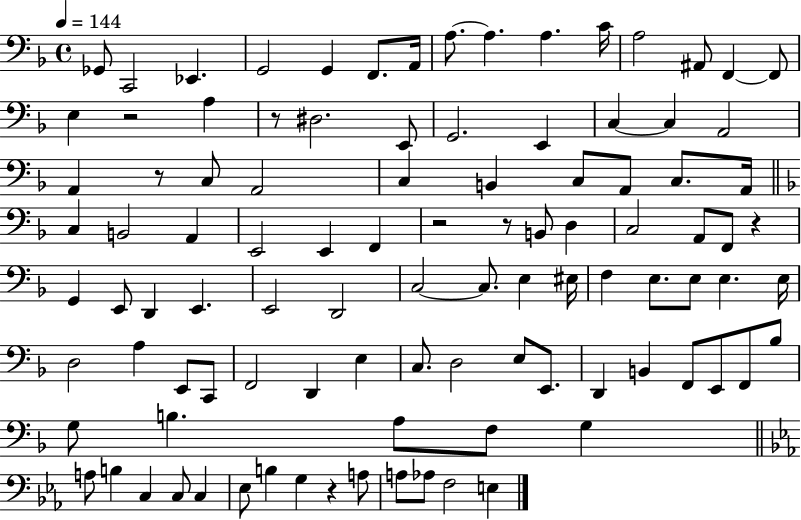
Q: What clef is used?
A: bass